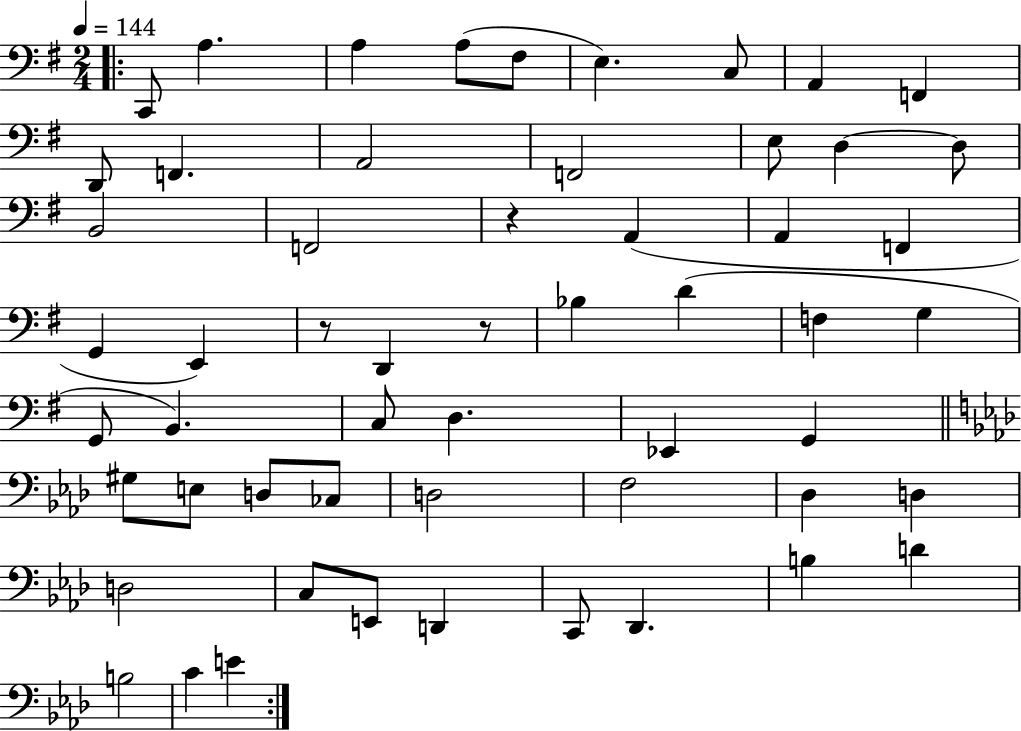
{
  \clef bass
  \numericTimeSignature
  \time 2/4
  \key g \major
  \tempo 4 = 144
  \repeat volta 2 { \bar ".|:" c,8 a4. | a4 a8( fis8 | e4.) c8 | a,4 f,4 | \break d,8 f,4. | a,2 | f,2 | e8 d4~ d8 | \break b,2 | f,2 | r4 a,4( | a,4 f,4 | \break g,4 e,4) | r8 d,4 r8 | bes4 d'4( | f4 g4 | \break g,8 b,4.) | c8 d4. | ees,4 g,4 | \bar "||" \break \key f \minor gis8 e8 d8 ces8 | d2 | f2 | des4 d4 | \break d2 | c8 e,8 d,4 | c,8 des,4. | b4 d'4 | \break b2 | c'4 e'4 | }
}